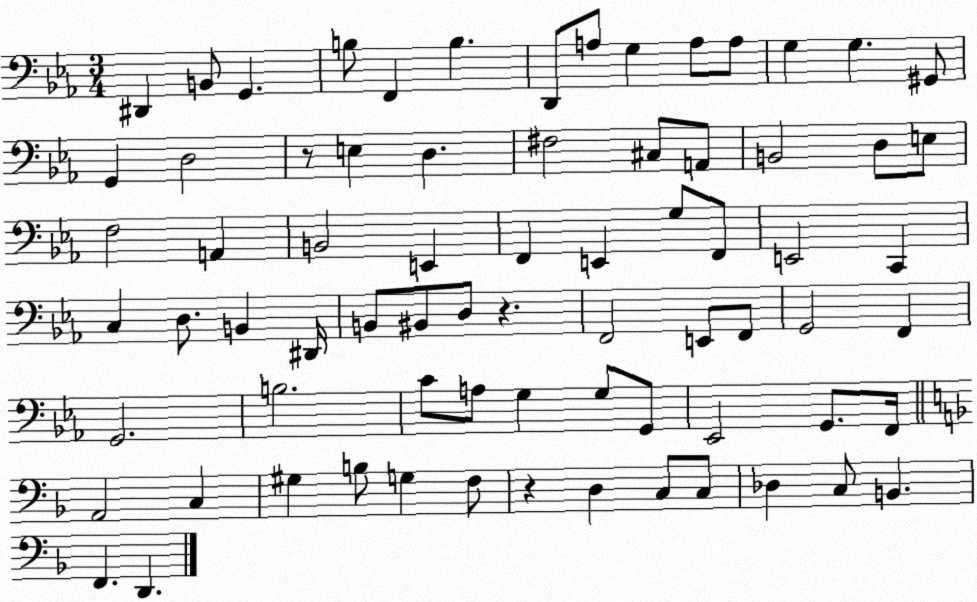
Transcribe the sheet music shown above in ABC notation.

X:1
T:
M:3/4
L:1/8
K:Eb clef=bass
^D,,2 =B,, G,,3 | =B, F,,2 =B,3 | D,, =A, G,2 =A, =A, | G,2 G,3 ^G,, |
G,,2 D,4 | z =E,2 D,3 | ^F,4 ^C, =A,, | =B,,4 D, =E, |
F,4 =A,,2 | =B,,4 =E,,2 | F,,2 =E,,2 G, F,, | =E,,4 C,,2 |
C,2 D,3/2 =B,,2 ^D,,/2 | =B,, ^B,, D, z3 | F,,4 =E,, F,, | G,,4 F,,2 |
G,,6 | =B,6 | C =A, G,2 G, G,, | E,,4 G,,3/2 F,,/2 ||
K:F clef=bass
A,,4 C,2 | ^G,2 =B, =G,2 F, | z2 D,2 C, C, | _D,2 C, =B,,3 |
F,,3 D,,3 |]